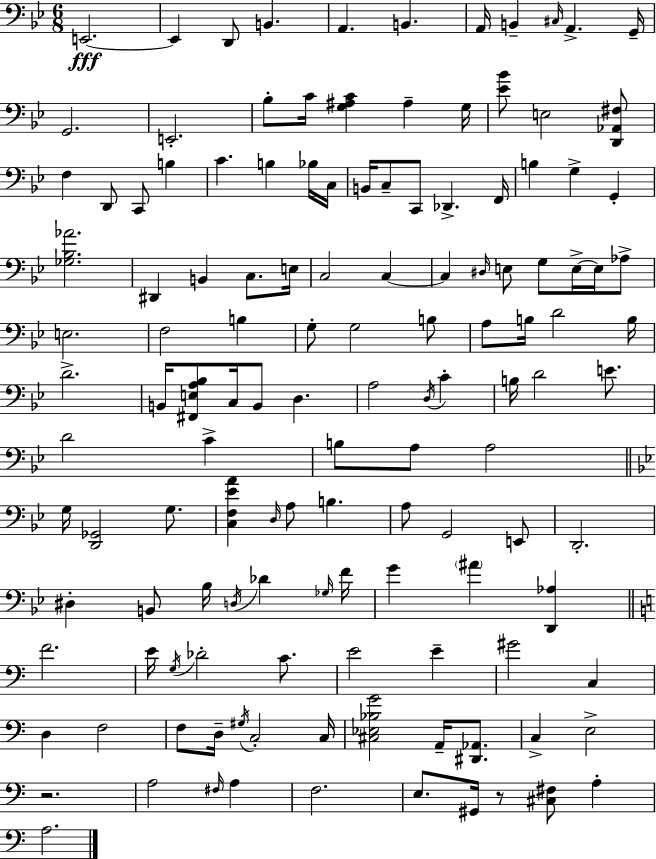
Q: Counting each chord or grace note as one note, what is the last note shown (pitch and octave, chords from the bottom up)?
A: A3